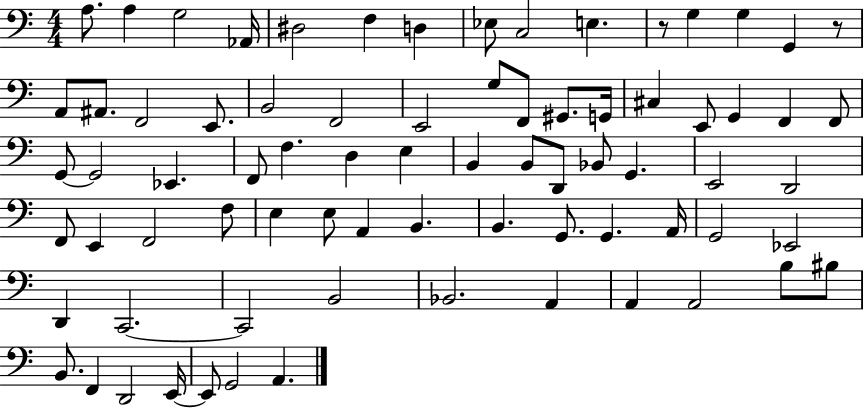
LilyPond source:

{
  \clef bass
  \numericTimeSignature
  \time 4/4
  \key c \major
  a8. a4 g2 aes,16 | dis2 f4 d4 | ees8 c2 e4. | r8 g4 g4 g,4 r8 | \break a,8 ais,8. f,2 e,8. | b,2 f,2 | e,2 g8 f,8 gis,8. g,16 | cis4 e,8 g,4 f,4 f,8 | \break g,8~ g,2 ees,4. | f,8 f4. d4 e4 | b,4 b,8 d,8 bes,8 g,4. | e,2 d,2 | \break f,8 e,4 f,2 f8 | e4 e8 a,4 b,4. | b,4. g,8. g,4. a,16 | g,2 ees,2 | \break d,4 c,2.~ | c,2 b,2 | bes,2. a,4 | a,4 a,2 b8 bis8 | \break b,8. f,4 d,2 e,16~ | e,8 g,2 a,4. | \bar "|."
}